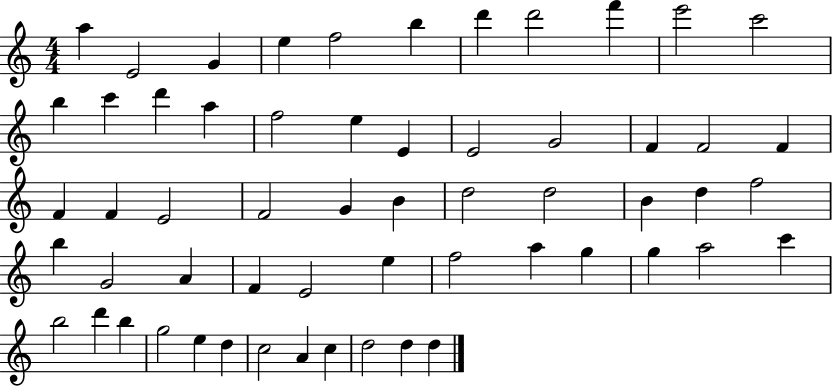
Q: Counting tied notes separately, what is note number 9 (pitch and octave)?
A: F6